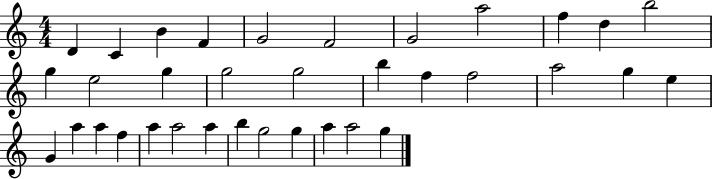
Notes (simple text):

D4/q C4/q B4/q F4/q G4/h F4/h G4/h A5/h F5/q D5/q B5/h G5/q E5/h G5/q G5/h G5/h B5/q F5/q F5/h A5/h G5/q E5/q G4/q A5/q A5/q F5/q A5/q A5/h A5/q B5/q G5/h G5/q A5/q A5/h G5/q